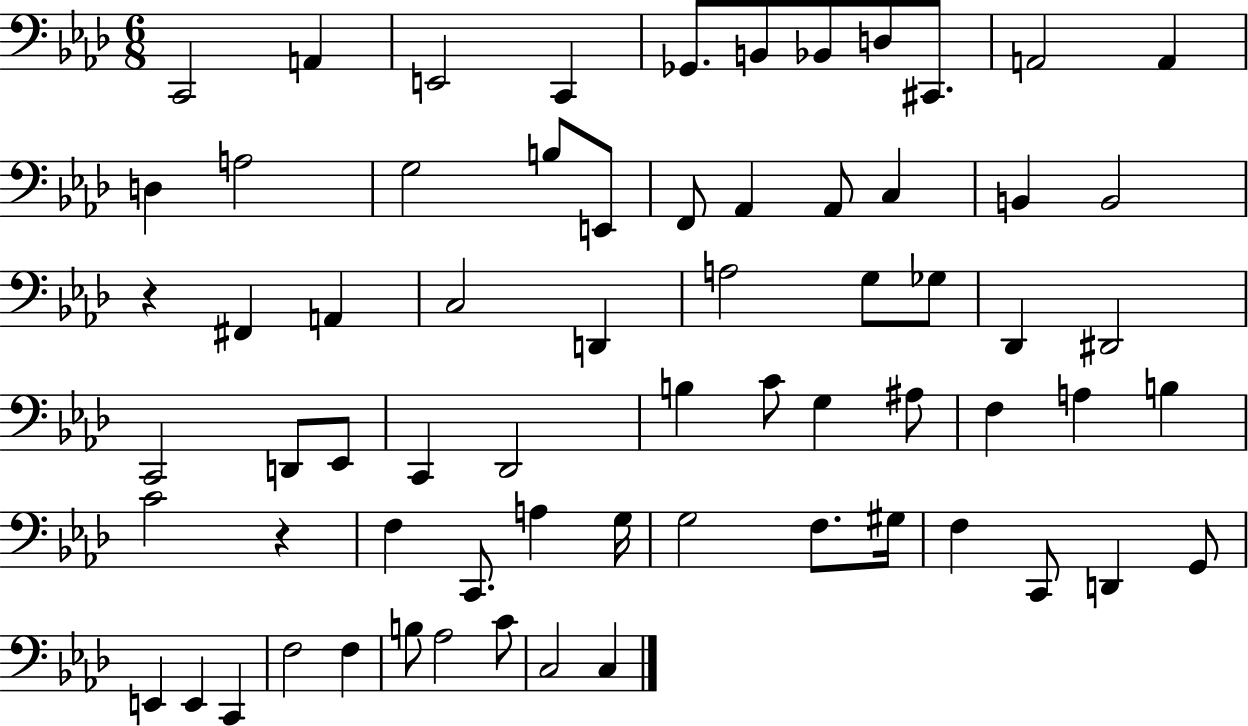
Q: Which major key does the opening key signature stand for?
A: Ab major